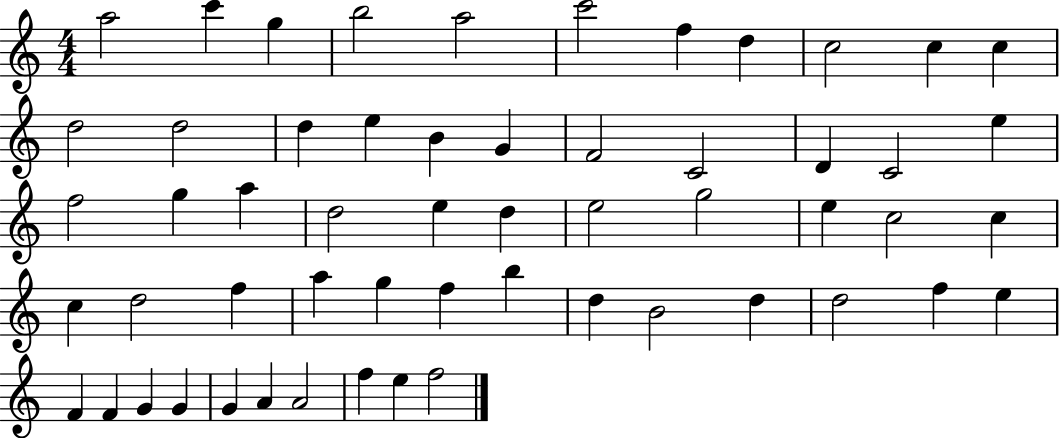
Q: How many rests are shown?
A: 0